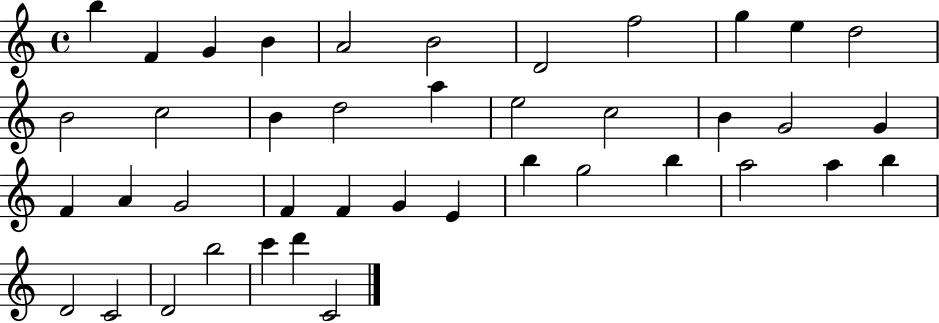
X:1
T:
M:C
L:1/8
K:C
b2 F2 G2 B2 | A4 B4 | D4 f4 | g2 e2 d4 |
B4 c4 | B2 d4 a2 | e4 c4 | B2 G4 G2 |
F2 A2 G4 | F2 F2 G2 E2 | b2 g4 b2 | a4 a2 b2 |
D4 C4 | D4 b4 | c'2 d'2 C4 |]